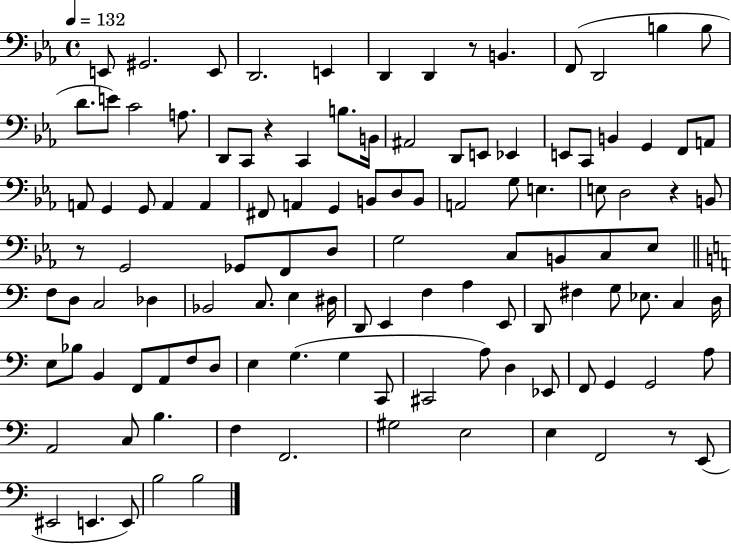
X:1
T:
M:C
L:1/8
Q:1/4=132
K:Eb clef=bass
=E,, ^G,,6 =E,, | D,,6 =E,,2 | D,,2 D,,2 z =B,,3 | (F,, D,,4 =B,2 =B, |
D3/2 =E) C4 =A,3/2 | D,, C,, z2 C,,2 =B,3/2 =B,,/2 | ^A,,4 D,, =E,, _E,,2 | =E,, C,, =B,,2 G,,2 F,, =A,, |
=A,, G,,2 G,, =A,,2 =A,,2 | ^F,, =A,,2 G,,2 =B,, D, =B,, | =A,,4 G, =E,3 | =E, D,4 z2 =B,, |
z G,,4 _G,, F,, D, | G,4 C, =B,, C, E, ||
K:Am clef=bass
F, D, C,4 _D,2 | _B,,4 C,3/2 E,2 ^D,/2 | D,, E,,2 F,2 A,2 E,, | D,, ^F,2 G, _E,3/2 C,2 D,/2 |
E, _B, =B,,2 F,, A,, F, D, | E,2 (G,3 G,2 C,, | ^C,,4 A,) D,2 _E,, | F,, G,,2 G,,4 A, |
A,,4 C, B,3 | F,2 F,,6 | ^G,4 E,4 | E,2 F,,4 z (E,, |
^E,,4 =E,,3 =E,,) | B,4 B,4 |]